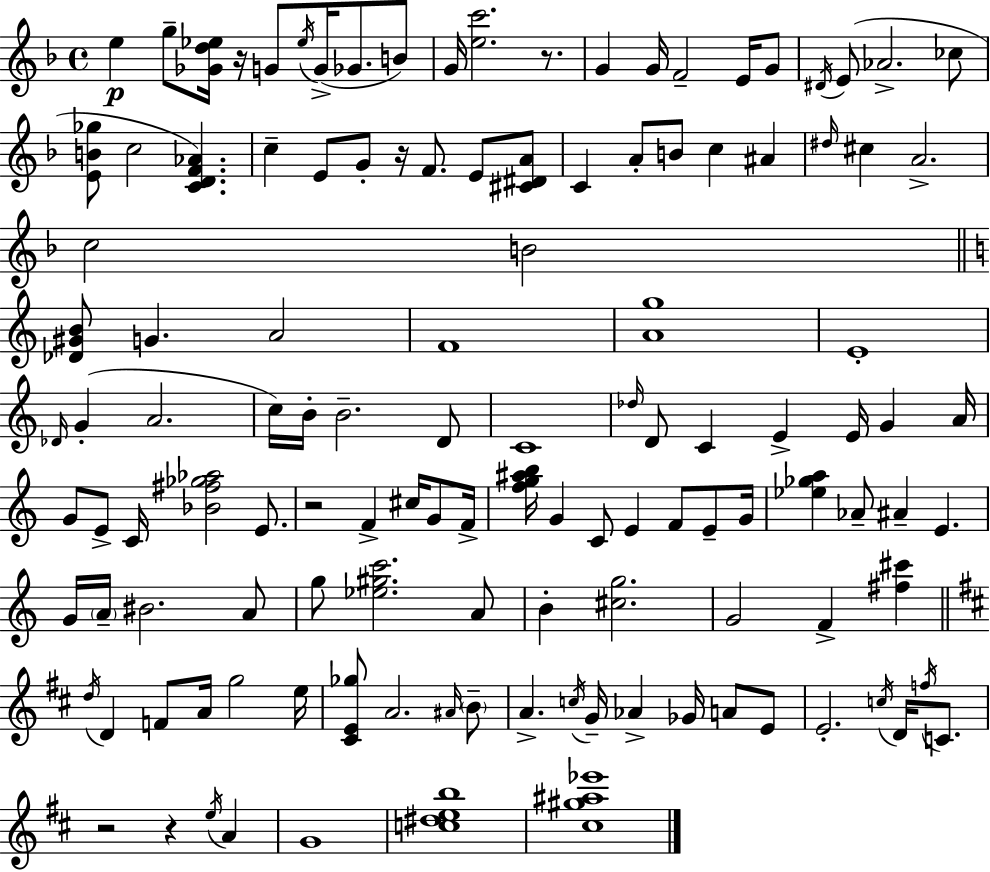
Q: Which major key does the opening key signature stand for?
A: F major